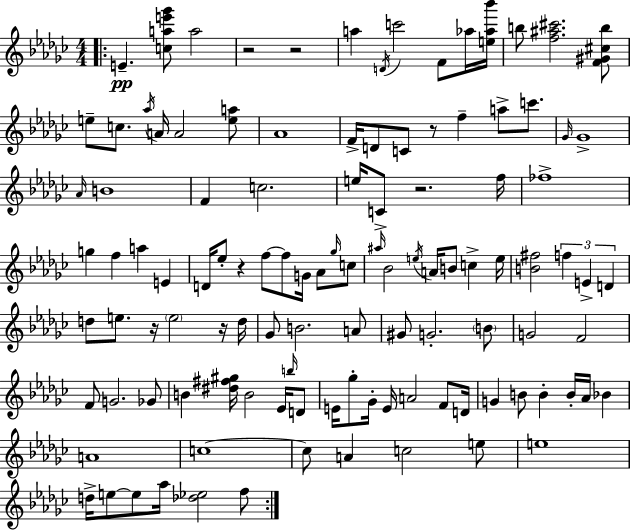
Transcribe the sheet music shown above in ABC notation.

X:1
T:
M:4/4
L:1/8
K:Ebm
|: !pp!!tenuto!=E3 [=c=a=e'g'] =a4 | z4 z4 | =a2 {/=D/2} =c'4 F _a/2 [=e_ab']/2 | =b [f^a^c']6 [F^G^c=b] |
!tenuto!=e =c3/2 {/a/2} =A/2 =A4 [=e=a] | A8 | !accent!F/2 =D =C z !tenuto!f2 !accent!=a =c'3/2 | {G/2} !accent!G8 |
{A/2} =B8 | F2 =c6 | =e/2 !accent!=C z6 f/2 | !accent!_f8 |
=g2 f2 =a2 =E2 | =D/2 .e z2 f- f =G/2 A {_g/2} =c | {^a/2} B4 {/=e/2} =A/2 =B !accent!=c2 =e/2 | [=B^f]4 (3=f2 !accent!=E2 =D2 |
=d =e3/2 z/2 =e4 z/2 =d/2 | G =B6 =A | ^G .=G6 =B | =G4 F4 |
F =G6 _G | =B2 [^d^f^g]/2 =B4 E/2 {=b/2} =D | =E/2 .g .G/2 =E/2 =A4 F =D/2 | =G2 =B .=B2 .=B/2 A/2 _B2 |
=A8 | =c8- | =c =A2 =c4 =e | =e8 |
!accent!=d/2 =e- =e a/2 [_d_e]4 f :|